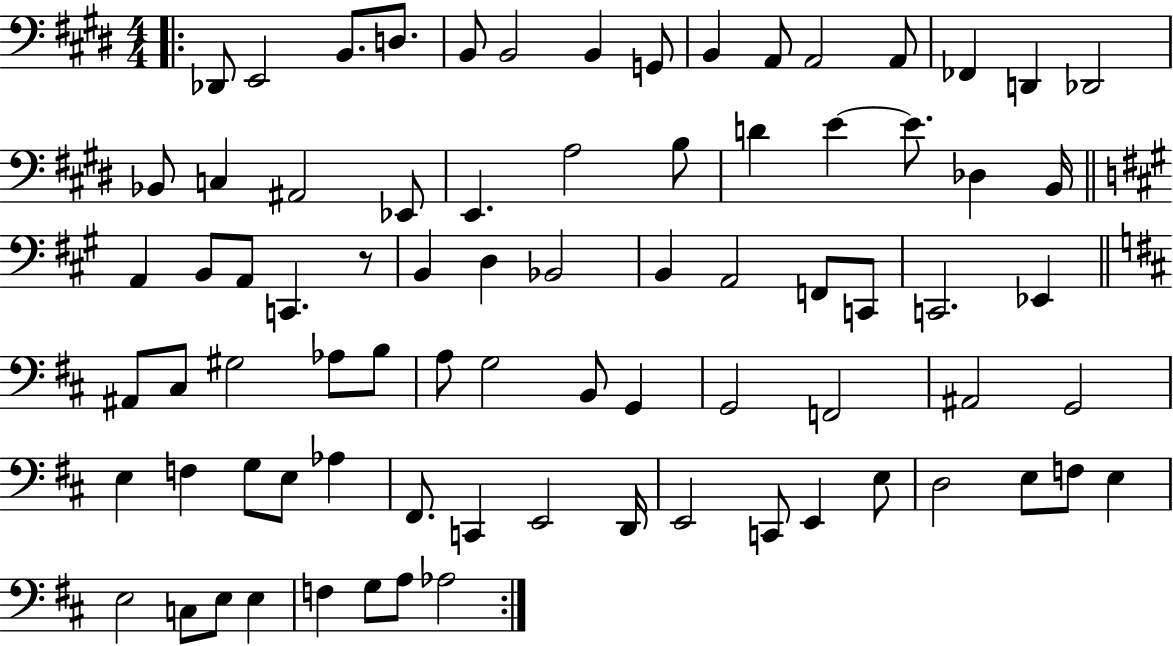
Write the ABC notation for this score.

X:1
T:
M:4/4
L:1/8
K:E clef=bass
|: _D,, E,,4 B,,3/2 =D,3/2 | B,, B,,4 B,,2 =G,, | B,,2 A,, A,,4 A,, | _F,,2 =D,,2 _D,,4 |
_B,, =C,2 ^A,,4 _E,, | E,,3 A,4 B, | =D2 E2- E3/2 _D,2 B,,/2 ||
K:A clef=bass
A,,2 B,, A,, =C,,3 z | B,,2 D,2 _B,,4 | B,,2 A,,4 =F,, =C,, | =C,,6 _E,,2 ||
K:D clef=bass
^A,, C, ^G,4 _A, B, | A, G,4 B,, G,,2 | G,,4 =F,,4 | ^A,,4 G,,4 |
E,2 =F,2 G, E, _A,2 | F,,3/2 =C,,2 E,,4 D,,/2 | E,,4 =C,, E,,2 E, | D,4 E, =F, E,2 |
E,4 =C, E, E,2 | =F,2 G, A, _A,4 :|